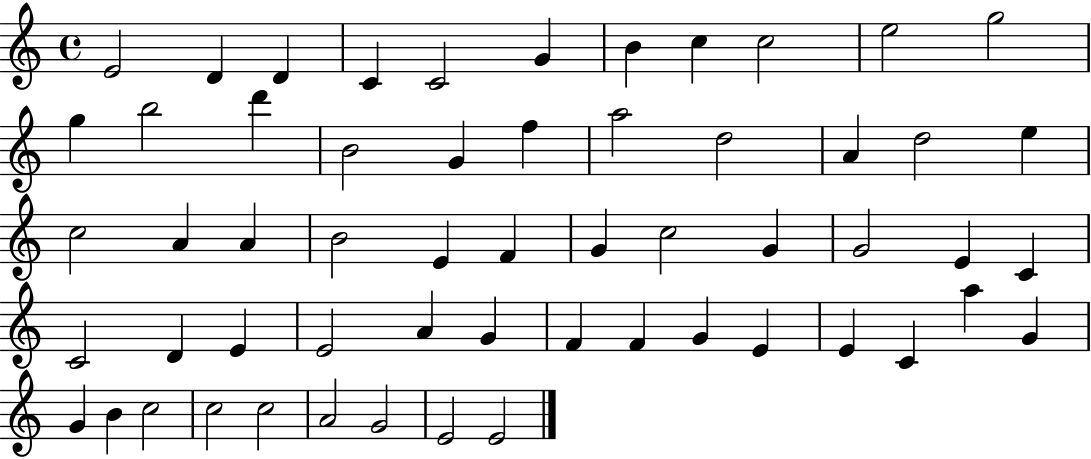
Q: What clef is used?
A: treble